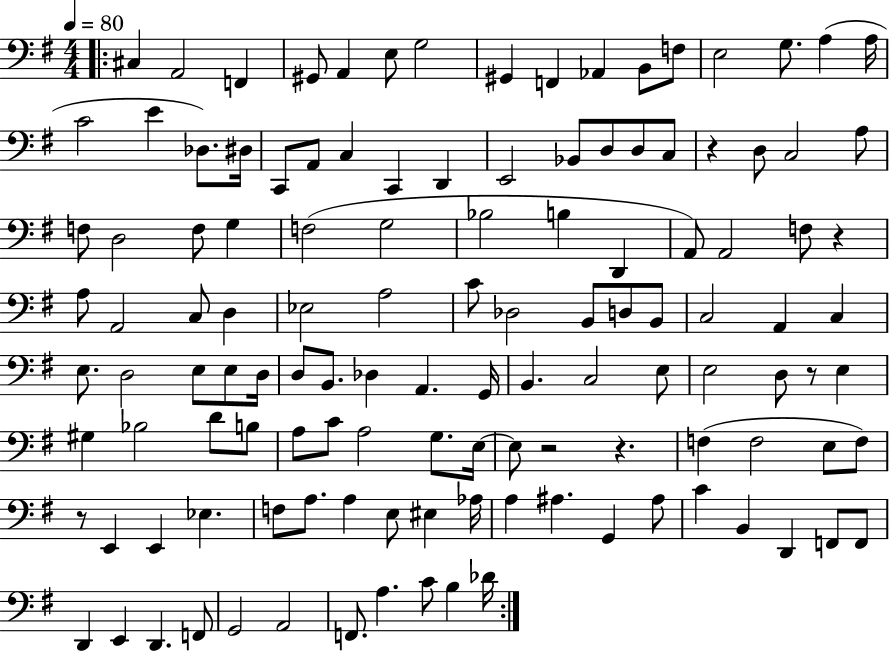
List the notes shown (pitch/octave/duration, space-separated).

C#3/q A2/h F2/q G#2/e A2/q E3/e G3/h G#2/q F2/q Ab2/q B2/e F3/e E3/h G3/e. A3/q A3/s C4/h E4/q Db3/e. D#3/s C2/e A2/e C3/q C2/q D2/q E2/h Bb2/e D3/e D3/e C3/e R/q D3/e C3/h A3/e F3/e D3/h F3/e G3/q F3/h G3/h Bb3/h B3/q D2/q A2/e A2/h F3/e R/q A3/e A2/h C3/e D3/q Eb3/h A3/h C4/e Db3/h B2/e D3/e B2/e C3/h A2/q C3/q E3/e. D3/h E3/e E3/e D3/s D3/e B2/e. Db3/q A2/q. G2/s B2/q. C3/h E3/e E3/h D3/e R/e E3/q G#3/q Bb3/h D4/e B3/e A3/e C4/e A3/h G3/e. E3/s E3/e R/h R/q. F3/q F3/h E3/e F3/e R/e E2/q E2/q Eb3/q. F3/e A3/e. A3/q E3/e E#3/q Ab3/s A3/q A#3/q. G2/q A#3/e C4/q B2/q D2/q F2/e F2/e D2/q E2/q D2/q. F2/e G2/h A2/h F2/e. A3/q. C4/e B3/q Db4/s